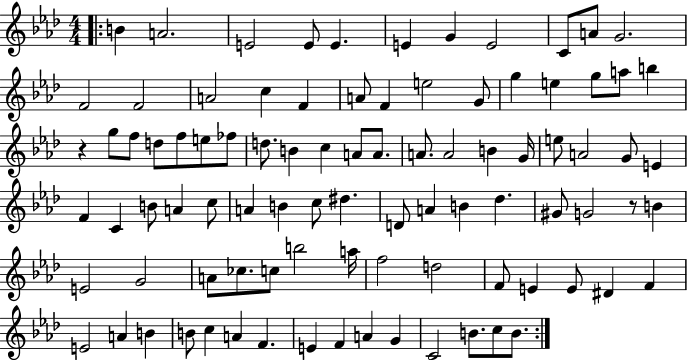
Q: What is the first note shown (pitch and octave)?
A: B4